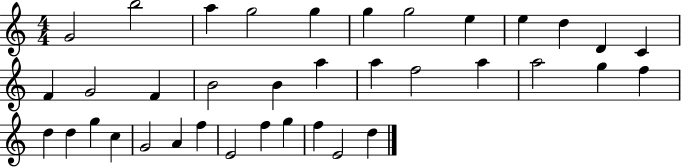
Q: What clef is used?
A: treble